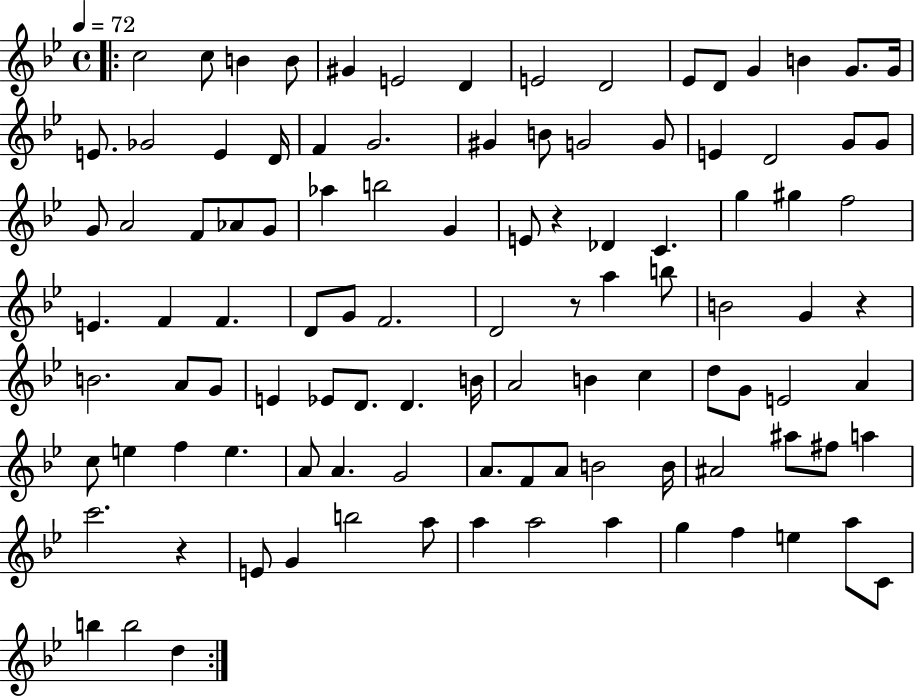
C5/h C5/e B4/q B4/e G#4/q E4/h D4/q E4/h D4/h Eb4/e D4/e G4/q B4/q G4/e. G4/s E4/e. Gb4/h E4/q D4/s F4/q G4/h. G#4/q B4/e G4/h G4/e E4/q D4/h G4/e G4/e G4/e A4/h F4/e Ab4/e G4/e Ab5/q B5/h G4/q E4/e R/q Db4/q C4/q. G5/q G#5/q F5/h E4/q. F4/q F4/q. D4/e G4/e F4/h. D4/h R/e A5/q B5/e B4/h G4/q R/q B4/h. A4/e G4/e E4/q Eb4/e D4/e. D4/q. B4/s A4/h B4/q C5/q D5/e G4/e E4/h A4/q C5/e E5/q F5/q E5/q. A4/e A4/q. G4/h A4/e. F4/e A4/e B4/h B4/s A#4/h A#5/e F#5/e A5/q C6/h. R/q E4/e G4/q B5/h A5/e A5/q A5/h A5/q G5/q F5/q E5/q A5/e C4/e B5/q B5/h D5/q